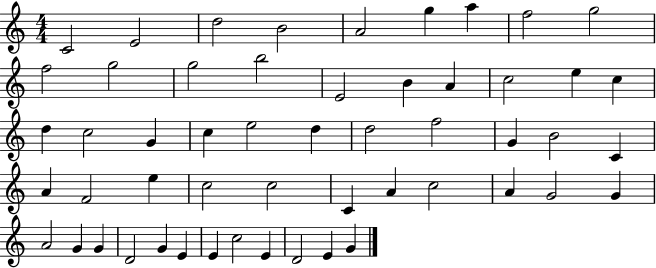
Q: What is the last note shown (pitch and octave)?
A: G4